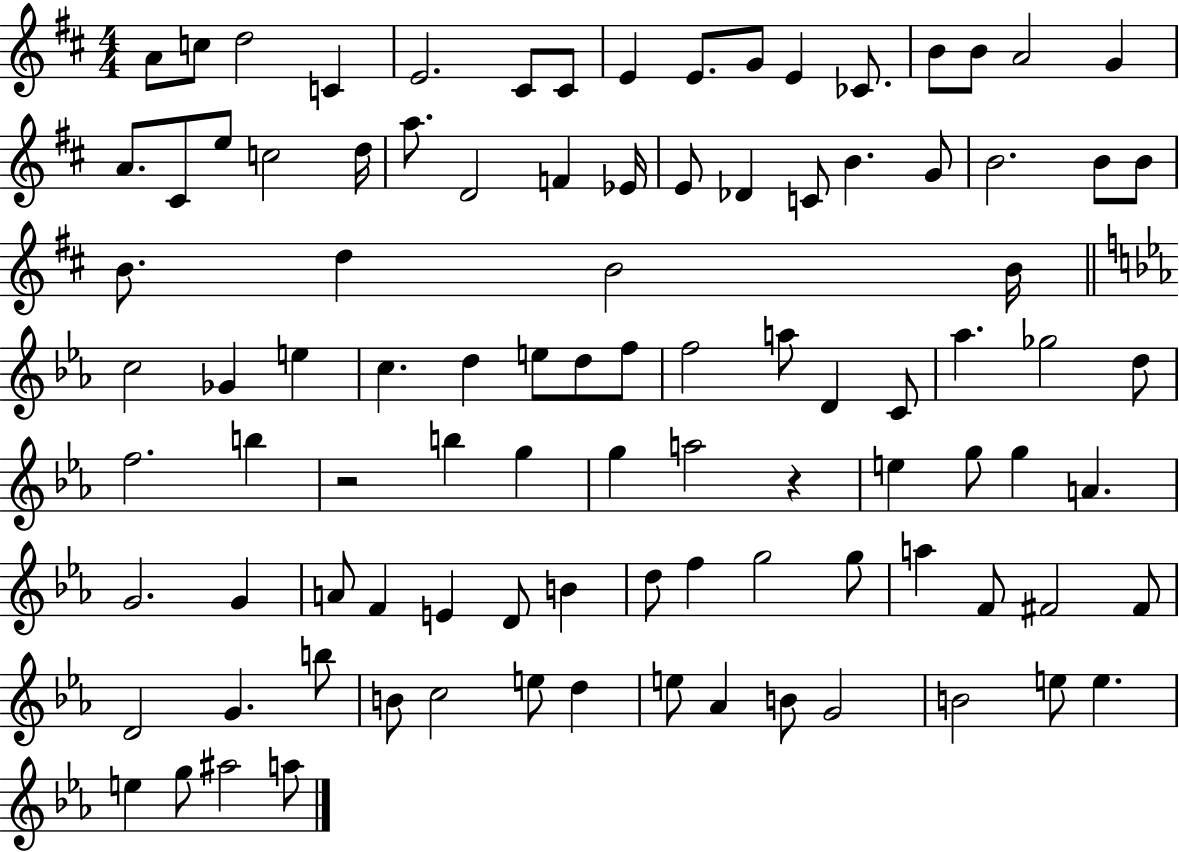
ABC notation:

X:1
T:
M:4/4
L:1/8
K:D
A =c d4 =C2 | E6 C C | E2 E3/2 G E2 _C3/2 | B B A4 G2 |
A3/2 C e =c4 d/2 | a3/2 D4 =F2 _E/2 | E _D2 =C B3 G | B6 B B |
B3/2 d2 B4 B/2 ||
K:Eb
c4 _G2 =e2 | c3 d2 =e d f | f4 =a D2 C | a3 _g4 d |
f6 =b2 | z4 =b2 g2 | g2 =a4 z2 | =e2 g g2 =A3 |
G6 G2 | =A F2 =E2 D =B2 | d f2 g4 g | =a2 F ^F4 ^F |
D4 G3 =b | =B c4 =e d2 | =e A2 =B G4 | =B4 =e =e3 |
=e2 g ^a4 =a |]